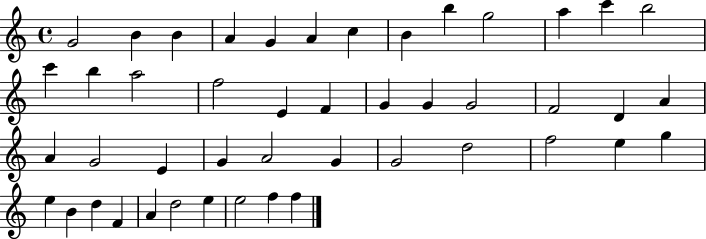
G4/h B4/q B4/q A4/q G4/q A4/q C5/q B4/q B5/q G5/h A5/q C6/q B5/h C6/q B5/q A5/h F5/h E4/q F4/q G4/q G4/q G4/h F4/h D4/q A4/q A4/q G4/h E4/q G4/q A4/h G4/q G4/h D5/h F5/h E5/q G5/q E5/q B4/q D5/q F4/q A4/q D5/h E5/q E5/h F5/q F5/q